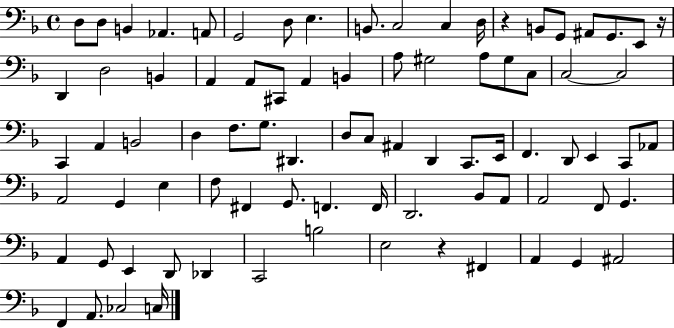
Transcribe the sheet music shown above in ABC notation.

X:1
T:
M:C
L:1/8
K:F clef=bass
D, D, =B,,2 _A,,3 =A,, | G,,4 D, E,3 | =B,,3/2 C,4 C,2 D,/2 | z2 =B,, G,, ^A,, G,,3/2 E,, z/2 |
D,,2 D,4 =B,,2 | A,,2 A,, ^C,, A,,2 =B,,2 | A, ^G,4 A, ^G, C, | C,4- C,4 |
C,,2 A,,2 =B,,4 | D,2 F,3/2 G,3/2 ^D,,3 | D, C, ^A,,2 D,,2 C,,3/2 E,,/2 | F,,3 D,, E,,2 C,, _A,, |
A,,4 G,,2 E,2 | F, ^F,,2 G,,3/2 =F,,3 =F,,/2 | D,,6 B,, A,, | A,,4 F,, G,,3 |
A,,2 G,, E,,2 D,, _D,,2 | C,,4 =B,4 | E,4 z2 ^F,,2 | A,,2 G,,2 ^A,,4 |
F,,2 A,,3/2 _C,4 =C,/2 |]